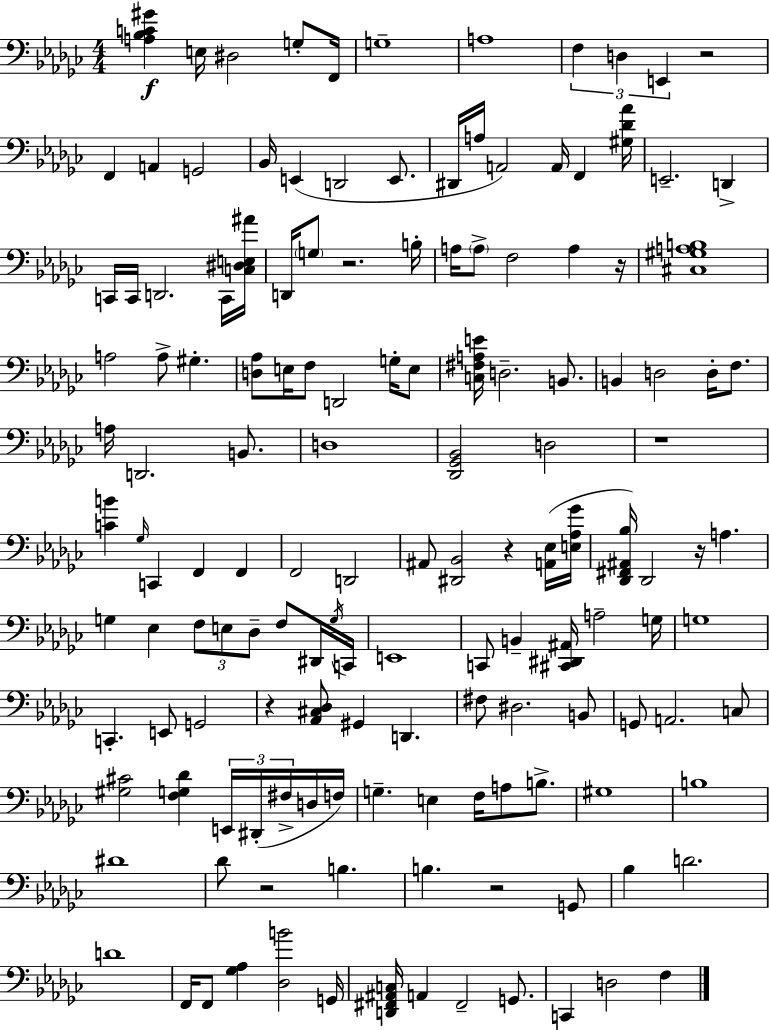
{
  \clef bass
  \numericTimeSignature
  \time 4/4
  \key ees \minor
  <a bes c' gis'>4\f e16 dis2 g8-. f,16 | g1-- | a1 | \tuplet 3/2 { f4 d4 e,4 } r2 | \break f,4 a,4 g,2 | bes,16 e,4( d,2 e,8. | dis,16 a16 a,2) a,16 f,4 <gis des' aes'>16 | e,2.-- d,4-> | \break c,16 c,16 d,2. c,16 <c dis e ais'>16 | d,16 \parenthesize g8 r2. b16-. | a16 \parenthesize a8-> f2 a4 r16 | <cis gis a b>1 | \break a2 a8-> gis4.-. | <d aes>8 e16 f8 d,2 g16-. e8 | <c fis a e'>16 d2.-- b,8. | b,4 d2 d16-. f8. | \break a16 d,2. b,8. | d1 | <des, ges, bes,>2 d2 | r1 | \break <c' b'>4 \grace { ges16 } c,4 f,4 f,4 | f,2 d,2 | ais,8 <dis, bes,>2 r4 <a, ees>16( <e aes ges'>16 | <des, fis, ais, bes>16) des,2 r16 a4. | \break g4 ees4 \tuplet 3/2 { f8 e8 des8-- } f8 dis,16 \acciaccatura { g16 } c,16 | e,1 | c,8 b,4-- <cis, dis, ais,>16 a2-- g16 | g1 | \break c,4.-. e,8 g,2 | r4 <aes, cis des>8 gis,4 d,4. | fis8 dis2. b,8 | g,8 a,2. c8 | \break <gis cis'>2 <f g des'>4 \tuplet 3/2 { e,16 dis,16-.( fis16-> } d16 f16) | g4.-- e4 f16 a8 b8.-> | gis1 | b1 | \break dis'1 | des'8 r2 b4. | b4. r2 g,8 | bes4 d'2. | \break d'1 | f,16 f,8 <ges aes>4 <des b'>2 g,16 | <d, fis, ais, c>16 a,4 fis,2-- g,8. | c,4 d2 f4 | \break \bar "|."
}